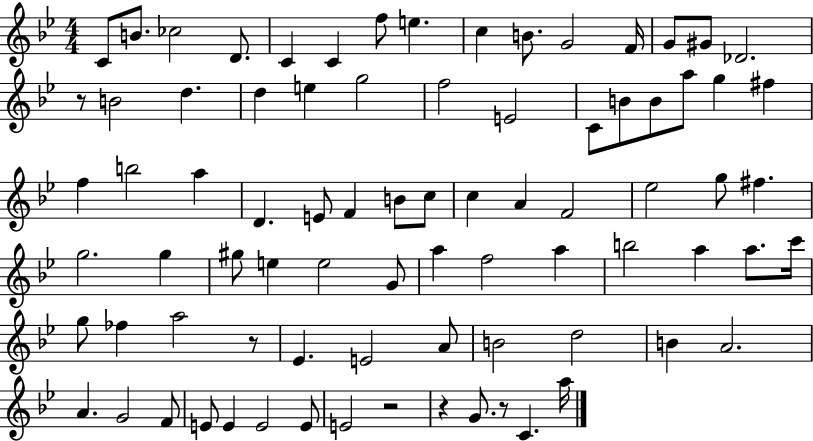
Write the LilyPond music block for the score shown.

{
  \clef treble
  \numericTimeSignature
  \time 4/4
  \key bes \major
  c'8 b'8. ces''2 d'8. | c'4 c'4 f''8 e''4. | c''4 b'8. g'2 f'16 | g'8 gis'8 des'2. | \break r8 b'2 d''4. | d''4 e''4 g''2 | f''2 e'2 | c'8 b'8 b'8 a''8 g''4 fis''4 | \break f''4 b''2 a''4 | d'4. e'8 f'4 b'8 c''8 | c''4 a'4 f'2 | ees''2 g''8 fis''4. | \break g''2. g''4 | gis''8 e''4 e''2 g'8 | a''4 f''2 a''4 | b''2 a''4 a''8. c'''16 | \break g''8 fes''4 a''2 r8 | ees'4. e'2 a'8 | b'2 d''2 | b'4 a'2. | \break a'4. g'2 f'8 | e'8 e'4 e'2 e'8 | e'2 r2 | r4 g'8. r8 c'4. a''16 | \break \bar "|."
}